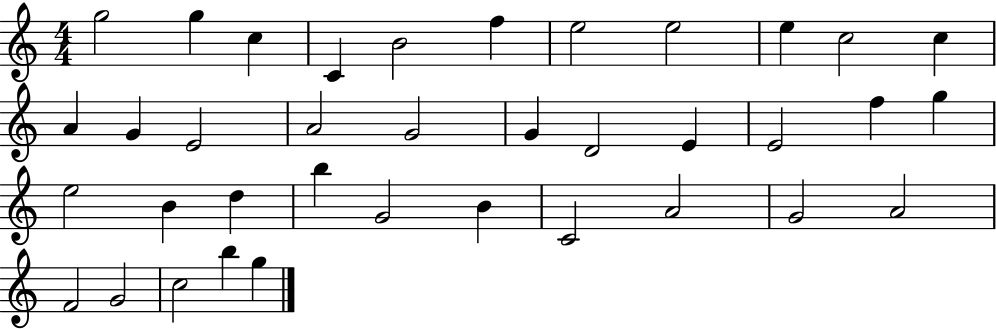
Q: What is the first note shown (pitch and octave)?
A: G5